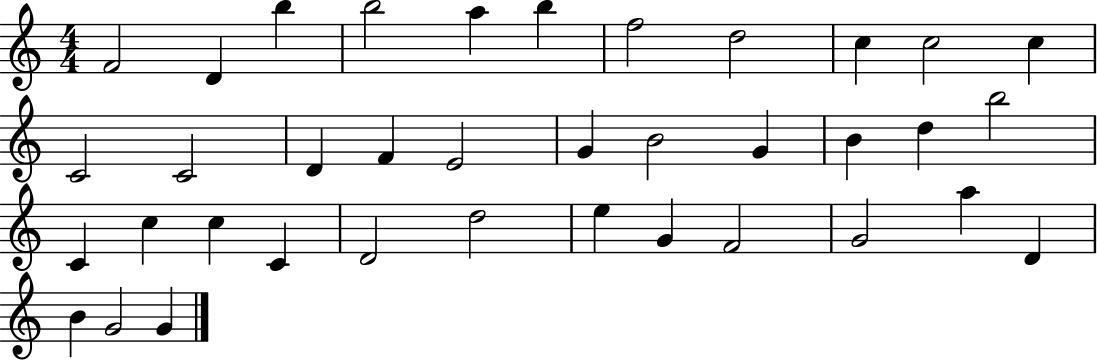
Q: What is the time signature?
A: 4/4